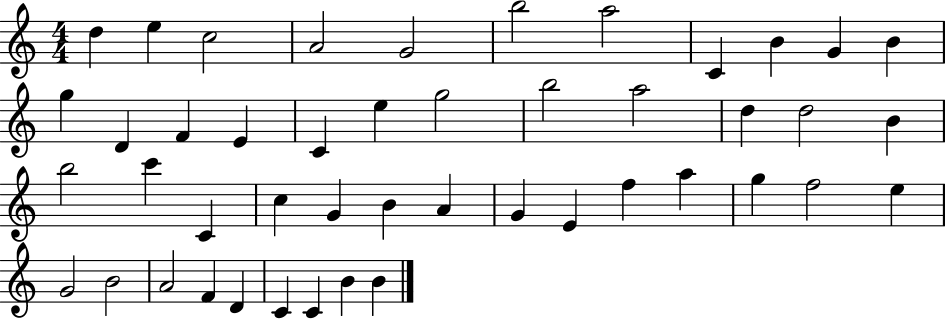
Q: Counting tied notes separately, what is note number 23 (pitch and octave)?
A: B4